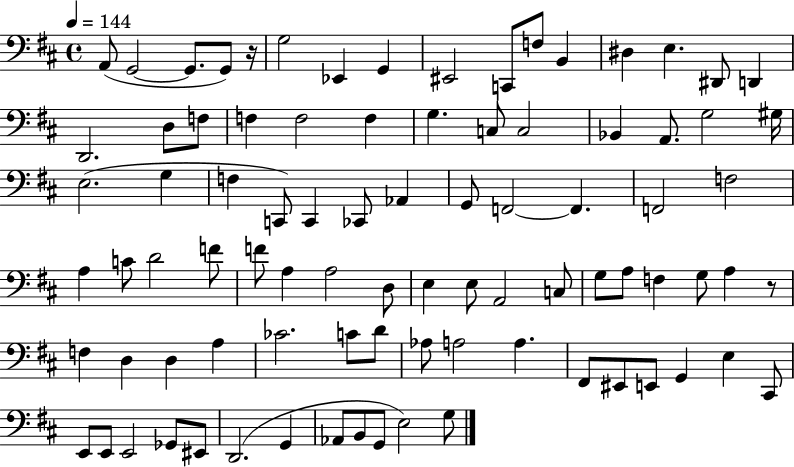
X:1
T:
M:C
L:1/8
Q:1/4=144
K:D clef=bass
(A,, G,,4- G,,3/2 G,,) z/2 | G,4 _E,,2 G,,2 | ^E,,4 =C,, =F, B,,2 | ^D,2 E,3 ^D,, =D,,2 |
D,,6 D, =F, | =F,2 =F,4 =F,2 | G,3 =C, =C,4 | _B,,2 A,,3/2 G,4 ^G,/2 |
(E,6 G,2 | =F,2 =C,,) =C,,2 _C,, _A,,2 | G,, =F,,4- =F,,3 | =F,,4 =F,4 |
A,2 =C D4 =F | =F A,2 A,4 D, | E,2 E, A,,4 =C, | G, A, =F,2 G, A,2 z |
=F,2 D,2 D,2 A,2 | _C6 =C D | _A, =A,4 =A,3 | F,, ^E,, =E,, G,,2 =E,2 C,, |
E,, E,, E,,4 _G,, ^E,, | (D,,6 G,,2 | _A,, B,, G,, E,4) G, |]